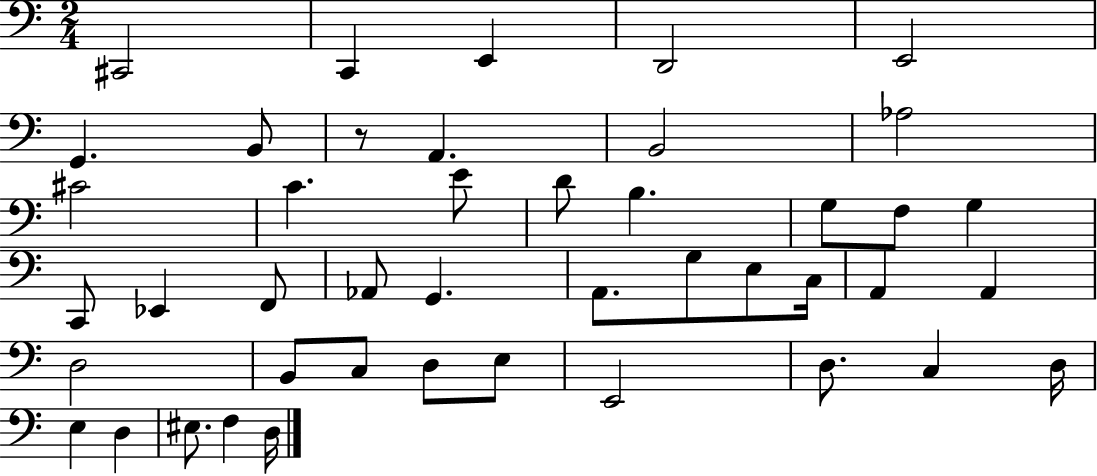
C#2/h C2/q E2/q D2/h E2/h G2/q. B2/e R/e A2/q. B2/h Ab3/h C#4/h C4/q. E4/e D4/e B3/q. G3/e F3/e G3/q C2/e Eb2/q F2/e Ab2/e G2/q. A2/e. G3/e E3/e C3/s A2/q A2/q D3/h B2/e C3/e D3/e E3/e E2/h D3/e. C3/q D3/s E3/q D3/q E#3/e. F3/q D3/s